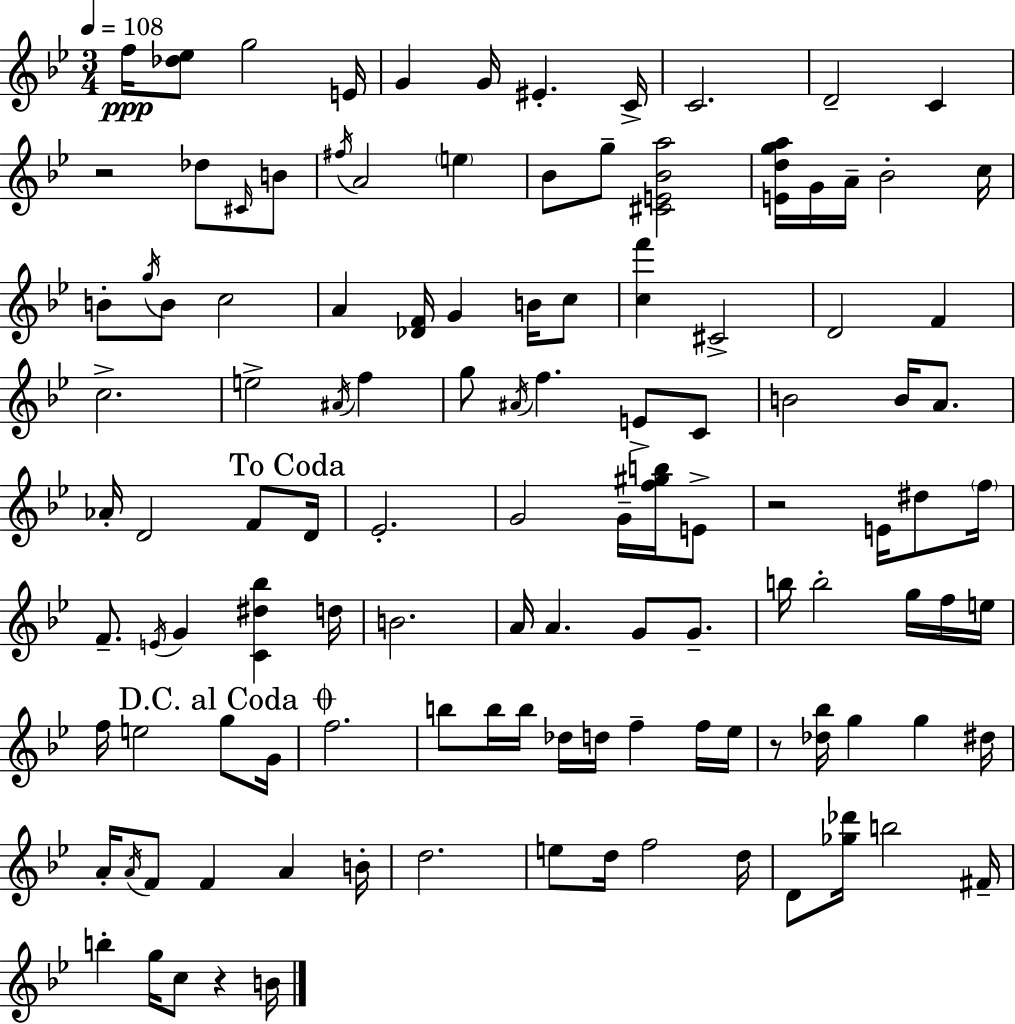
X:1
T:
M:3/4
L:1/8
Q:1/4=108
K:Bb
!ppp!f/2 [_de] g4 =E/2 | G2 G/2 .^E3 !accent!C/2 | C6 | !tenuto!D4 C2 |
z4 _d {^C/2} =B | {/^f/2} A4 =e2 | B !tenuto!g [^C=EBa]4 | [=Edga]/2 G/2 !tenuto!A/2 .B4 c/2 |
.=B {/g/2} =B c4 | A2 [_DF]/2 G2 =B/2 c | [cf']2 !accent!^C4 | D4 F2 |
!accent!c6 | !accent!=e4 {/^A/2} f2 | g {/^A/2} f3 !accent!=E C | =B4 =B/2 A3/2 |
._A/2 D4 F D/2 "^To Coda"| .E6 | G4 !tenuto!G/2 [f^g=b]/2 !accent!=E | z4 =E/2 ^d f/2 |
!tenuto!F3/2 {/=E/2} G2 [C^db]2 =d/2 | =B6 | A/2 A3 G !tenuto!G3/2 | =b/2 .=b4 g/2 f/2 =e/2 |
f/2 =e4 g G/2 "^D.C. al Coda"| !coda!f6 | =b =b/2 =b/2 _d/2 =d/2 !tenuto!f2 f/2 e/2 | z [_db]/2 g2 g2 ^d/2 |
.A/2 {/A/2} F F2 A2 .=B/2 | d6 | =e d/2 f4 d/2 | D [_g_d']/2 =b4 !tenuto!^F/2 |
.=b2 g/2 c z2 =B/2 |]